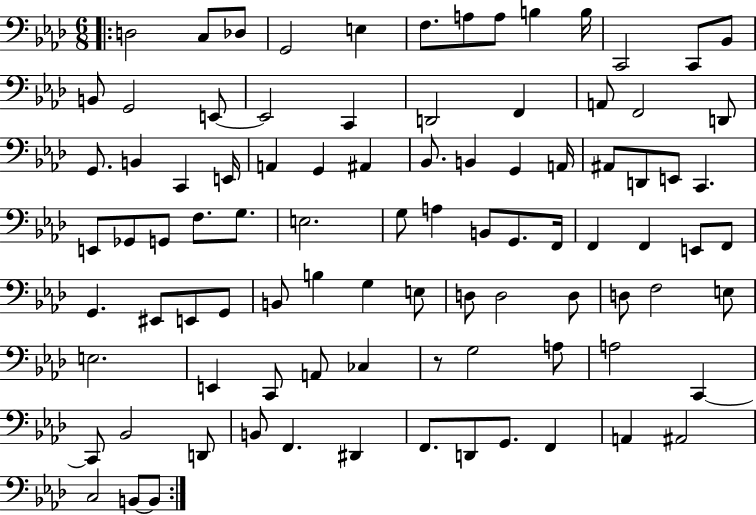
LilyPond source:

{
  \clef bass
  \numericTimeSignature
  \time 6/8
  \key aes \major
  \repeat volta 2 { \bar ".|:" d2 c8 des8 | g,2 e4 | f8. a8 a8 b4 b16 | c,2 c,8 bes,8 | \break b,8 g,2 e,8~ | e,2 c,4 | d,2 f,4 | a,8 f,2 d,8 | \break g,8. b,4 c,4 e,16 | a,4 g,4 ais,4 | bes,8. b,4 g,4 a,16 | ais,8 d,8 e,8 c,4. | \break e,8 ges,8 g,8 f8. g8. | e2. | g8 a4 b,8 g,8. f,16 | f,4 f,4 e,8 f,8 | \break g,4. eis,8 e,8 g,8 | b,8 b4 g4 e8 | d8 d2 d8 | d8 f2 e8 | \break e2. | e,4 c,8 a,8 ces4 | r8 g2 a8 | a2 c,4~ | \break c,8 bes,2 d,8 | b,8 f,4. dis,4 | f,8. d,8 g,8. f,4 | a,4 ais,2 | \break c2 b,8~ b,8 | }
}